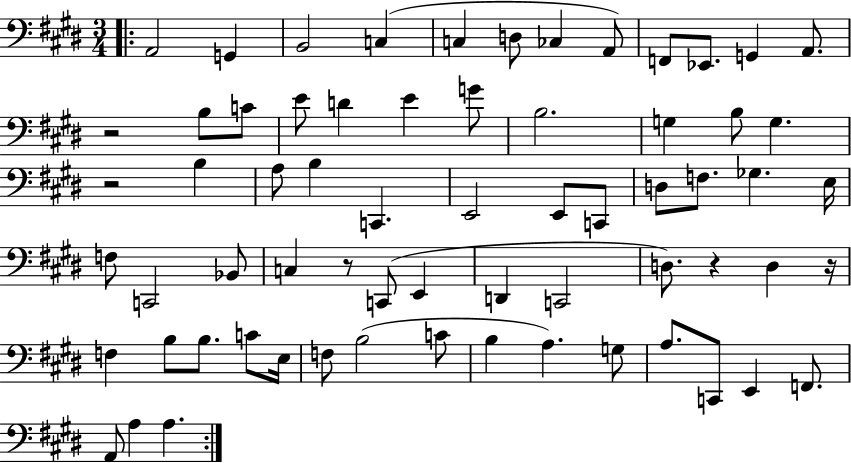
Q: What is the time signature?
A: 3/4